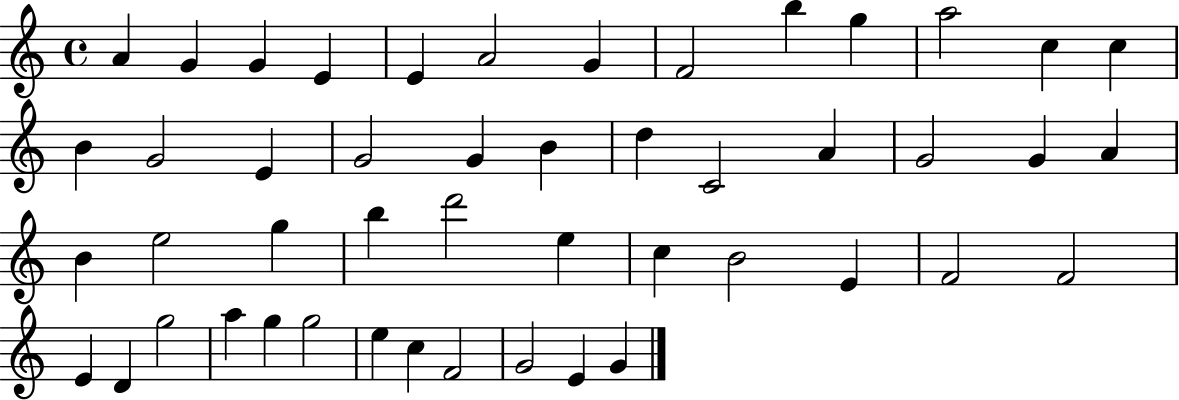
A4/q G4/q G4/q E4/q E4/q A4/h G4/q F4/h B5/q G5/q A5/h C5/q C5/q B4/q G4/h E4/q G4/h G4/q B4/q D5/q C4/h A4/q G4/h G4/q A4/q B4/q E5/h G5/q B5/q D6/h E5/q C5/q B4/h E4/q F4/h F4/h E4/q D4/q G5/h A5/q G5/q G5/h E5/q C5/q F4/h G4/h E4/q G4/q